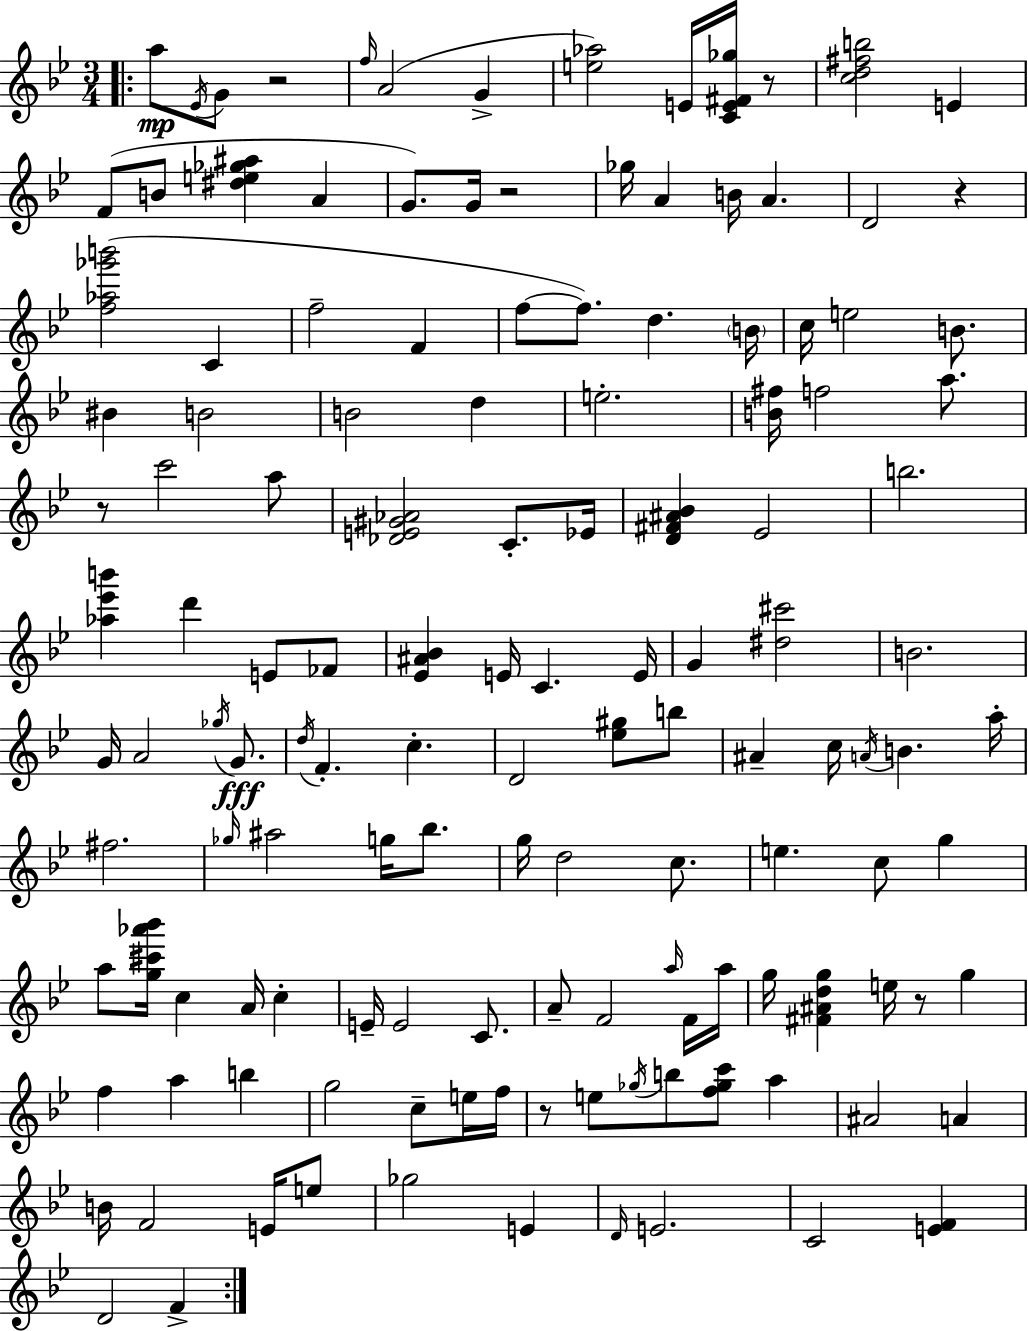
{
  \clef treble
  \numericTimeSignature
  \time 3/4
  \key bes \major
  \repeat volta 2 { \bar ".|:" a''8\mp \acciaccatura { ees'16 } g'8 r2 | \grace { f''16 } a'2( g'4-> | <e'' aes''>2) e'16 <c' e' fis' ges''>16 r8 | <c'' d'' fis'' b''>2 e'4 | \break f'8( b'8 <dis'' e'' ges'' ais''>4 a'4 | g'8.) g'16 r2 | ges''16 a'4 b'16 a'4. | d'2 r4 | \break <f'' aes'' ges''' b'''>2( c'4 | f''2-- f'4 | f''8~ f''8.) d''4. \parenthesize b'16 | c''16 e''2 b'8. | \break bis'4 b'2 | b'2 d''4 | e''2.-. | <b' fis''>16 f''2 a''8. | \break r8 c'''2 a''8 | <des' e' gis' aes'>2 c'8.-. ees'16 | <d' fis' ais' bes'>4 ees'2 | b''2. | \break <aes'' ees''' b'''>4 d'''4 e'8 fes'8 | <ees' ais' bes'>4 e'16 c'4. e'16 | g'4 <dis'' cis'''>2 | b'2. | \break g'16 a'2 \acciaccatura { ges''16 } g'8.\fff | \acciaccatura { d''16 } f'4.-. c''4.-. | d'2 <ees'' gis''>8 b''8 | ais'4-- c''16 \acciaccatura { a'16 } b'4. a''16-. | \break fis''2. | \grace { ges''16 } ais''2 g''16 bes''8. | g''16 d''2 c''8. | e''4. c''8 g''4 | \break a''8 <g'' cis''' aes''' bes'''>16 c''4 a'16 c''4-. | e'16-- e'2 c'8. | a'8-- f'2 \grace { a''16 } f'16 a''16 | g''16 <fis' ais' d'' g''>4 e''16 r8 g''4 | \break f''4 a''4 b''4 | g''2 c''8-- e''16 f''16 | r8 e''8 \acciaccatura { ges''16 } b''8 <f'' ges'' c'''>8 a''4 | ais'2 a'4 | \break b'16 f'2 e'16 e''8 | ges''2 e'4 | \grace { d'16 } e'2. | c'2 <e' f'>4 | \break d'2 f'4-> | }
}